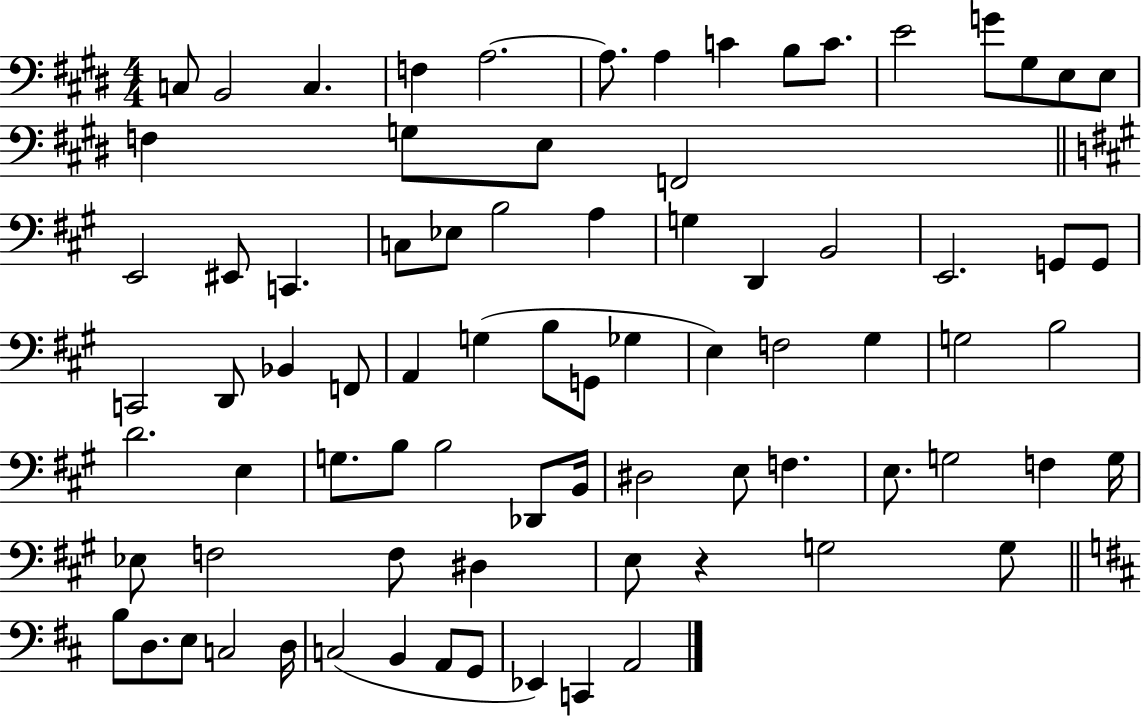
X:1
T:
M:4/4
L:1/8
K:E clef=bass
=C, B,,4 =C,3 | =F,2 A,6- | A,3/2 A,2 =C2 B, =C3/2 | E4 =G ^G, E, E, |
=F,2 =G, E, =F,,4 ||
K:A clef=bass
E,,4 ^E,, =C,,3 | =C, _E, B,4 A,2 | =G,2 D,,2 B,,4 | E,,6 =G,, =G,, |
=C,,4 D,, _B,,2 =F,, | A,,2 (=G,2 B, =G,, _G,2 | E,2) =F,4 G,2 | =G,4 B,4 |
D6 E,2 | =G,3/2 B, B,4 _D,, B,,/2 | ^D,4 E, =F,3 | E,3/2 =G,4 =F,2 =G,/2 |
_E, =F,4 =F, ^D,2 | E, z2 =G,4 =G, ||
K:Bm clef=bass
B, D,3/2 E, =C,4 D,/2 | (=C,4 B,,2 A,, G,, | _E,,2) =C,,2 A,,4 |]